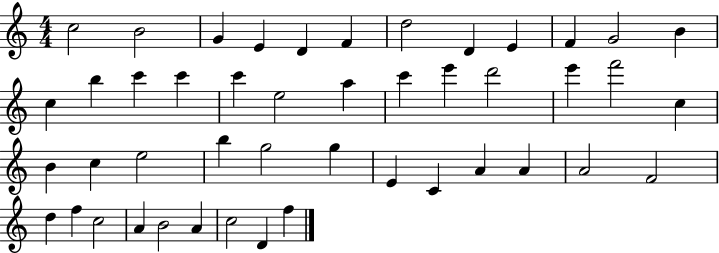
{
  \clef treble
  \numericTimeSignature
  \time 4/4
  \key c \major
  c''2 b'2 | g'4 e'4 d'4 f'4 | d''2 d'4 e'4 | f'4 g'2 b'4 | \break c''4 b''4 c'''4 c'''4 | c'''4 e''2 a''4 | c'''4 e'''4 d'''2 | e'''4 f'''2 c''4 | \break b'4 c''4 e''2 | b''4 g''2 g''4 | e'4 c'4 a'4 a'4 | a'2 f'2 | \break d''4 f''4 c''2 | a'4 b'2 a'4 | c''2 d'4 f''4 | \bar "|."
}